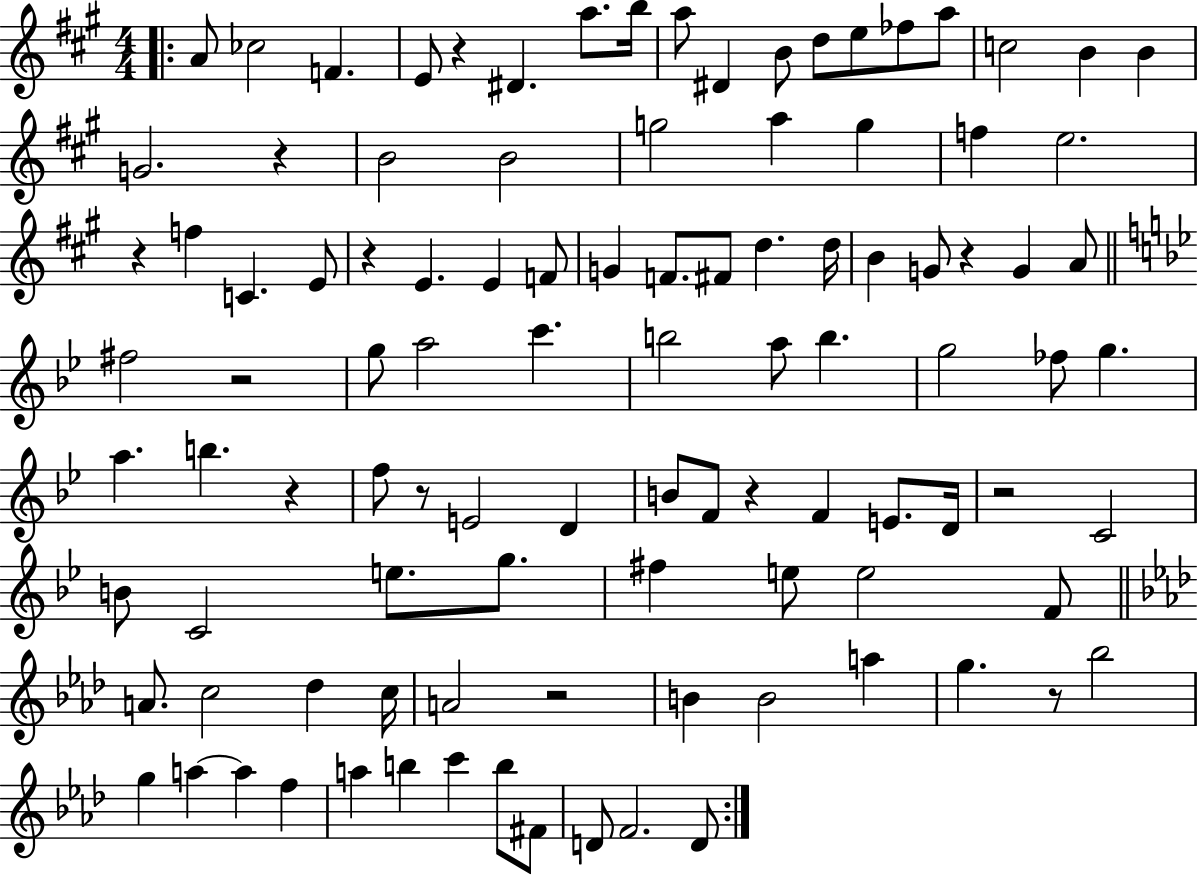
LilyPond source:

{
  \clef treble
  \numericTimeSignature
  \time 4/4
  \key a \major
  \repeat volta 2 { \bar ".|:" a'8 ces''2 f'4. | e'8 r4 dis'4. a''8. b''16 | a''8 dis'4 b'8 d''8 e''8 fes''8 a''8 | c''2 b'4 b'4 | \break g'2. r4 | b'2 b'2 | g''2 a''4 g''4 | f''4 e''2. | \break r4 f''4 c'4. e'8 | r4 e'4. e'4 f'8 | g'4 f'8. fis'8 d''4. d''16 | b'4 g'8 r4 g'4 a'8 | \break \bar "||" \break \key bes \major fis''2 r2 | g''8 a''2 c'''4. | b''2 a''8 b''4. | g''2 fes''8 g''4. | \break a''4. b''4. r4 | f''8 r8 e'2 d'4 | b'8 f'8 r4 f'4 e'8. d'16 | r2 c'2 | \break b'8 c'2 e''8. g''8. | fis''4 e''8 e''2 f'8 | \bar "||" \break \key aes \major a'8. c''2 des''4 c''16 | a'2 r2 | b'4 b'2 a''4 | g''4. r8 bes''2 | \break g''4 a''4~ a''4 f''4 | a''4 b''4 c'''4 b''8 fis'8 | d'8 f'2. d'8 | }
}